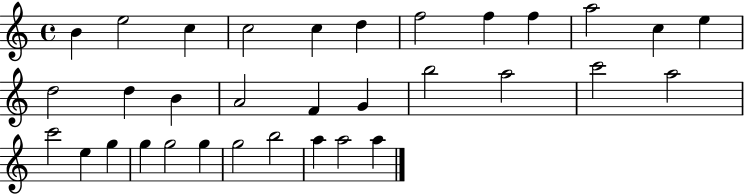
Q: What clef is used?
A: treble